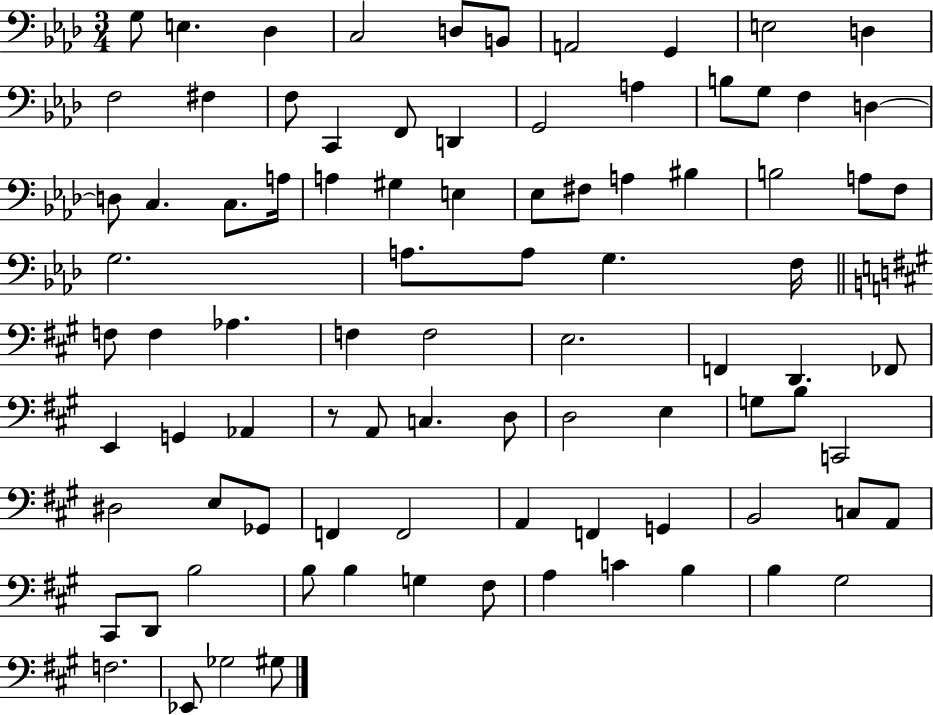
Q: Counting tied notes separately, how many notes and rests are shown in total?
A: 89